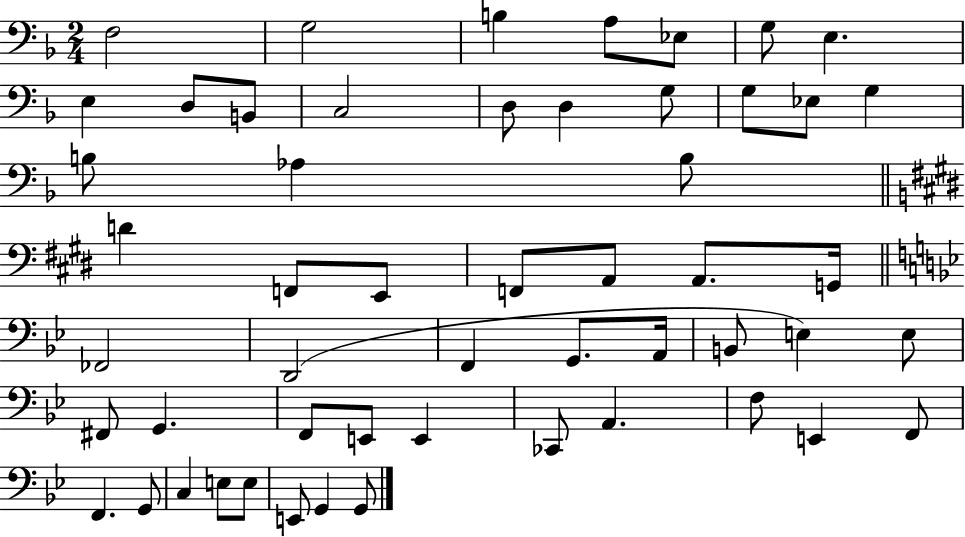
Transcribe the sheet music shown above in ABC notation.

X:1
T:
M:2/4
L:1/8
K:F clef=bass
F,4 | G,4 | =B,2 A, _E, | G, E,3 |
E,2 D, =B,, | C,4 | D, D,2 G, | G, _E, G,2 |
=B, _A,2 =B, ||
K:E clef=bass
=D2 =F,, E,, | =F,, A,, A,,3/2 =G,,/2 ||
K:Gm clef=bass
_F,,4 | (D,,4 | F,,2 G,,3/2 A,,/2 | =B,, =E,2) =E, |
^F,, G,,3 | F,, =E,, =E,,2 | _C,, A,,3 | F, =E,,2 F,, |
F,,3 G,, | C,2 =E, =E, | =E,, G,,2 G,, |]